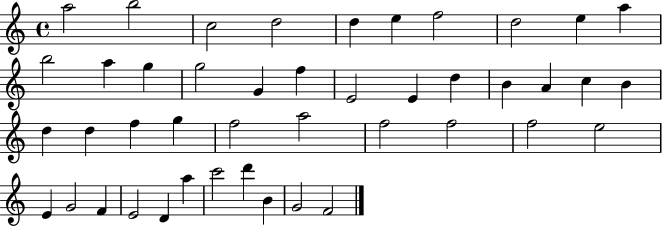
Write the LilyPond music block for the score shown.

{
  \clef treble
  \time 4/4
  \defaultTimeSignature
  \key c \major
  a''2 b''2 | c''2 d''2 | d''4 e''4 f''2 | d''2 e''4 a''4 | \break b''2 a''4 g''4 | g''2 g'4 f''4 | e'2 e'4 d''4 | b'4 a'4 c''4 b'4 | \break d''4 d''4 f''4 g''4 | f''2 a''2 | f''2 f''2 | f''2 e''2 | \break e'4 g'2 f'4 | e'2 d'4 a''4 | c'''2 d'''4 b'4 | g'2 f'2 | \break \bar "|."
}